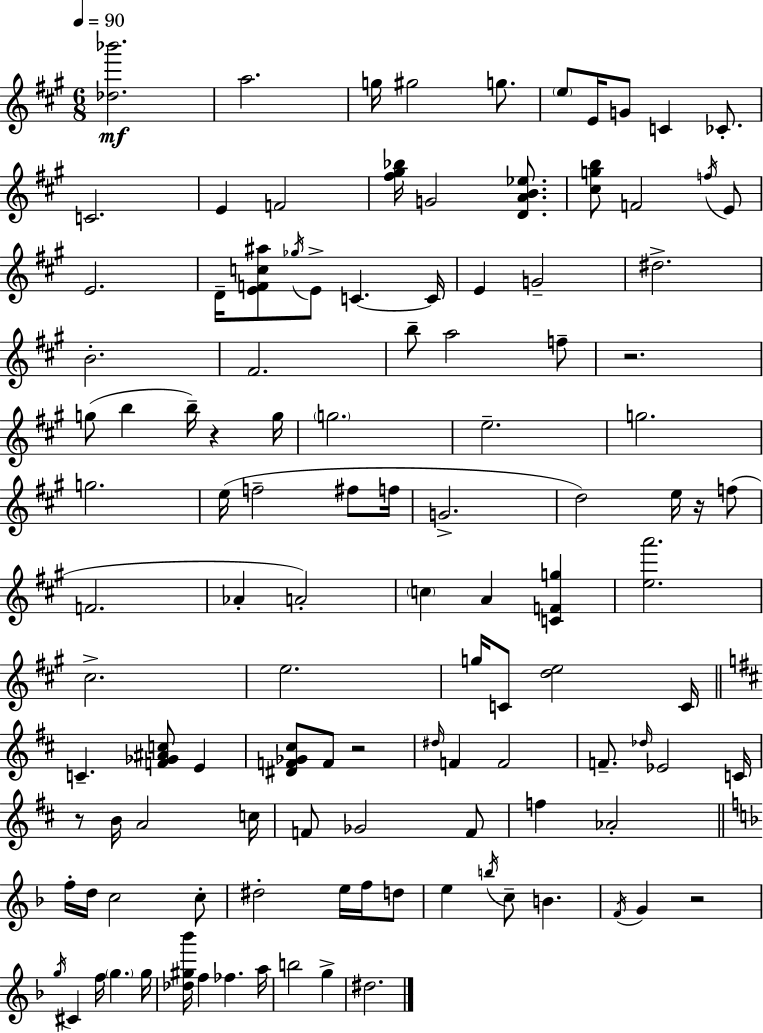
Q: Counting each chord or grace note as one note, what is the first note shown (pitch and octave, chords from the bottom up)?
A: [Db5,Bb6]